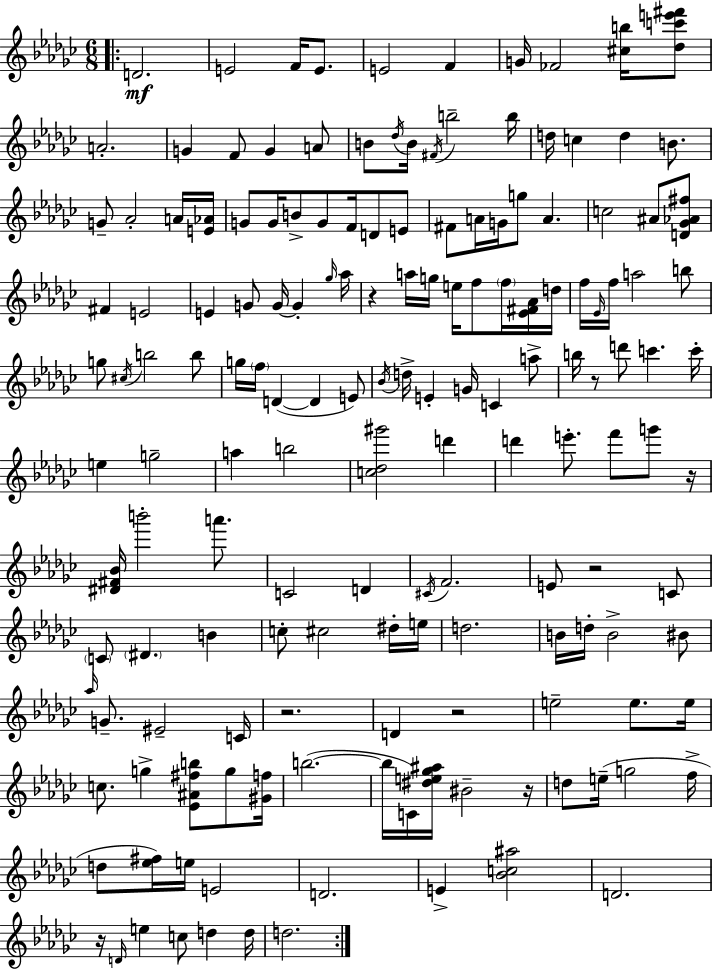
X:1
T:
M:6/8
L:1/8
K:Ebm
|: !mf!=D6 | =E4 F/2 =E3/2 | =E4 F2 | =G/2 _F4 [^c=b]/2 [d=c'=e'^f'] |
.=A6 | =G2 F =G2 =A | =B {/d/2} =B/2 {/^F/2} !tenuto!=b4 =b/2 | =d/2 =c2 =d2 =B3/2 |
!tenuto!=G .A4 =A/2 [=E_A]/2 | =G =G/2 !accent!=B =G F/2 =D =E | ^F =A/2 =G/2 =g =A3 | =c4 ^A [=DG_A^f] |
^F2 =E4 | =E2 =G =G/2- .=G2 {_g/2} a/2 | z2 =a/2 =g/2 =e/2 f f/2 [_E^F_A]/2 =d/2 | f/2 {E/2} f/2 =a4 =b |
=g {/^c/2} =b4 =b | =g/2 f/2 (=D2- =D2 =E) | {/B/2} !accent!=d/2 .=E2 =G/2 =C2 !accent!=a | =b/2 z =d' =c'3 .=c'/2 |
=e2 !tenuto!=g4 | =a2 =b4 | [=cd^g']4 =d'2 | =d'2 .=e'3/2 f' =g' z/2 |
[^D^FB]/2 .=b'4 =a'3/2 | =C4 =D2 | {/^C/2} F6 | =E z4 =C |
=C ^D3 =B2 | .=c ^c4 .^d/2 =e/2 | =d6 | =B/2 .=d/2 !accent!=B4 ^B |
{a/2} !tenuto!=G3/2 !tenuto!^E4 =C/2 | z6 | =D2 z4 | !tenuto!=e4 =e3/2 =e/2 |
=c3/2 !accent!=g2 [E^A^f=b] =g [^G=f]/2 | (=b6- | =b/2 =C/2) [^d=eg^a]/2 !tenuto!^B4 z/2 | =d (!tenuto!=e/2 =g4 !accent!f/2 |
=d [e^f]/2) =e/2 =E4 | =D6 | !accent!=E2 [B=c^a]4 | =D6 |
z/2 {=D/2} =e2 =c =d2 =d/2 | =d6 :|